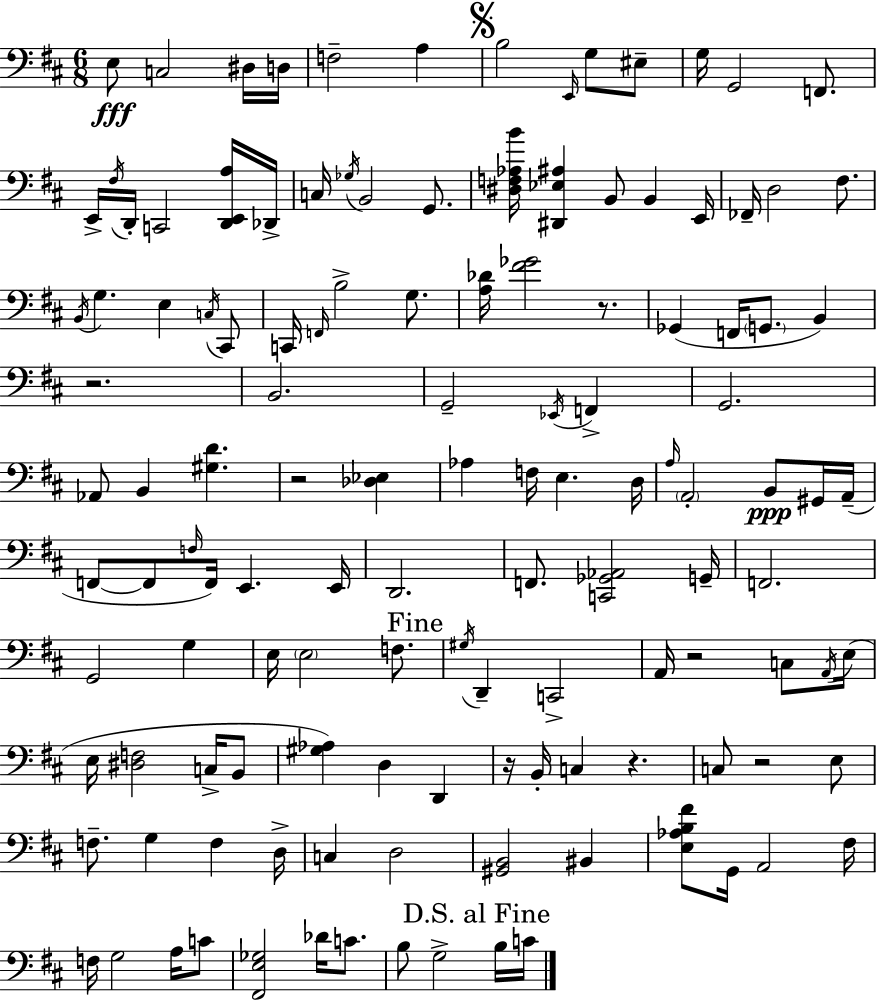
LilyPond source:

{
  \clef bass
  \numericTimeSignature
  \time 6/8
  \key d \major
  e8\fff c2 dis16 d16 | f2-- a4 | \mark \markup { \musicglyph "scripts.segno" } b2 \grace { e,16 } g8 eis8-- | g16 g,2 f,8. | \break e,16-> \acciaccatura { fis16 } d,16-. c,2 <d, e, a>16 des,16-> | c16 \acciaccatura { ges16 } b,2 g,8. | <dis f aes b'>16 <dis, ees ais>4 b,8 b,4 e,16 | fes,16-- d2 fis8. | \break \acciaccatura { b,16 } g4. e4 \acciaccatura { c16 } cis,8 | c,16 \grace { f,16 } b2-> g8. | <a des'>16 <fis' ges'>2 r8. | ges,4( f,16 \parenthesize g,8. b,4) | \break r2. | b,2. | g,2-- \acciaccatura { ees,16 } f,4-> | g,2. | \break aes,8 b,4 <gis d'>4. | r2 <des ees>4 | aes4 f16 e4. d16 | \grace { a16 } \parenthesize a,2-. b,8\ppp gis,16 a,16--( | \break f,8~ f,8 \grace { f16 }) f,16 e,4. e,16 | d,2. | f,8. <c, ges, aes,>2 g,16-- | f,2. | \break g,2 g4 | e16 \parenthesize e2 f8. | \once \override Score.RehearsalMark.break-visibility = #begin-of-line-invisible \once \override Score.RehearsalMark.self-alignment-X = #RIGHT \mark "Fine" \acciaccatura { gis16 } d,4-- c,2-> | a,16 r2 c8 \acciaccatura { a,16 } e16( | \break e16 <dis f>2 c16-> b,8 | <gis aes>4) d4 d,4 | r16 b,16-. c4 r4. | c8 r2 e8 | \break f8.-- g4 f4 d16-> | c4 d2 | <gis, b,>2 bis,4 | <e aes b fis'>8 g,16 a,2 fis16 | \break f16 g2 a16 c'8 | <fis, e ges>2 des'16 c'8. | b8 g2-> b16 c'16 | \once \override Score.RehearsalMark.break-visibility = #begin-of-line-invisible \once \override Score.RehearsalMark.self-alignment-X = #RIGHT \mark "D.S. al Fine" \bar "|."
}